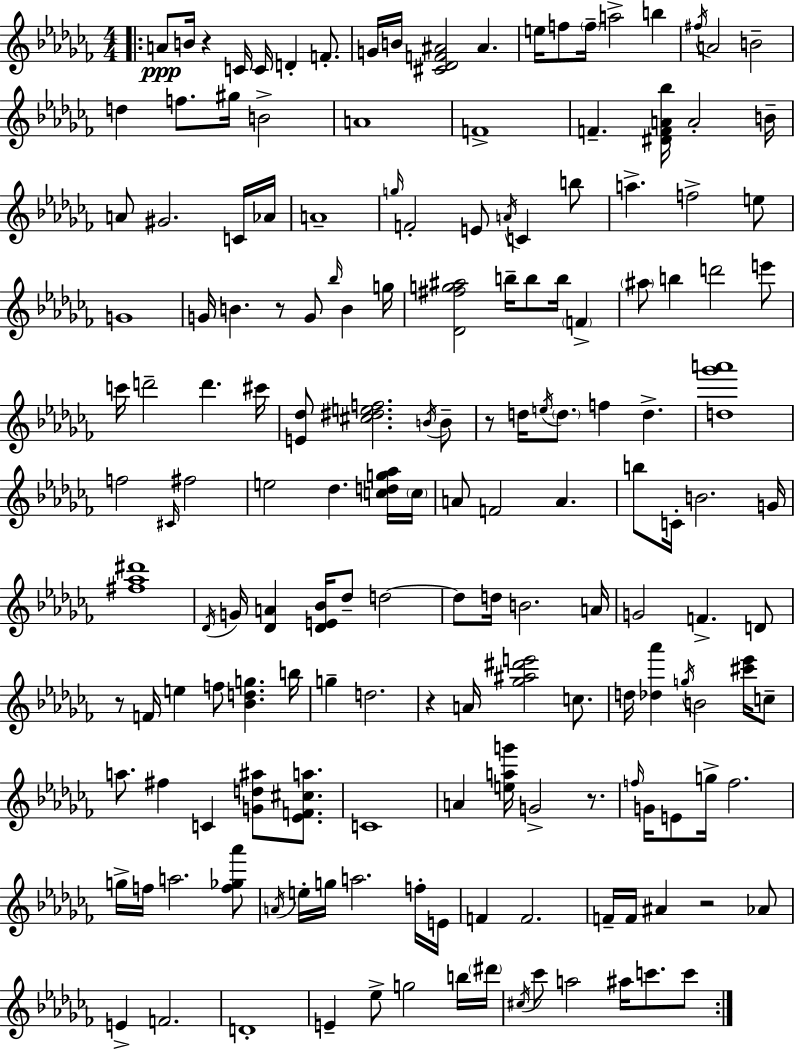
A4/e B4/s R/q C4/s C4/s D4/q F4/e. G4/s B4/s [C#4,Db4,F4,A#4]/h A#4/q. E5/s F5/e F5/s A5/h B5/q {F#5/s} A4/h B4/h D5/q F5/e. G#5/s B4/h A4/w F4/w F4/q. [D#4,F4,A4,Bb5]/s A4/h B4/s A4/e G#4/h. C4/s Ab4/s A4/w {G5/s} F4/h E4/e {A4/s} C4/q B5/e A5/q. F5/h E5/e G4/w G4/s B4/q. R/e G4/e {Bb5/s} B4/q G5/s [Db4,F#5,G5,A#5]/h B5/s B5/e B5/s F4/q A#5/e B5/q D6/h E6/e C6/s D6/h D6/q. C#6/s [E4,Db5]/e [C#5,D#5,E5,F5]/h. {B4/s} B4/e R/e D5/s {E5/s} D5/e. F5/q D5/q. [D5,Gb6,A6]/w F5/h {C#4/s} F#5/h E5/h Db5/q. [C5,D5,G5,Ab5]/s C5/s A4/e F4/h A4/q. B5/e C4/s B4/h. G4/s [F#5,Ab5,D#6]/w {Db4/s} G4/s [Db4,A4]/q [Db4,E4,Bb4]/s Db5/e D5/h D5/e D5/s B4/h. A4/s G4/h F4/q. D4/e R/e F4/s E5/q F5/e [Bb4,D5,G5]/q. B5/s G5/q D5/h. R/q A4/s [Gb5,A#5,D#6,E6]/h C5/e. D5/s [Db5,Ab6]/q {G5/s} B4/h [C#6,Eb6]/s C5/e A5/e. F#5/q C4/q [G4,D5,A#5]/e [Eb4,F4,C#5,A5]/e. C4/w A4/q [E5,A5,G6]/s G4/h R/e. {F5/s} G4/s E4/e G5/s F5/h. G5/s F5/s A5/h. [F5,Gb5,Ab6]/e {A4/s} E5/s G5/s A5/h. F5/s E4/s F4/q F4/h. F4/s F4/s A#4/q R/h Ab4/e E4/q F4/h. D4/w E4/q Eb5/e G5/h B5/s D#6/s {C#5/s} Cb6/e A5/h A#5/s C6/e. C6/e